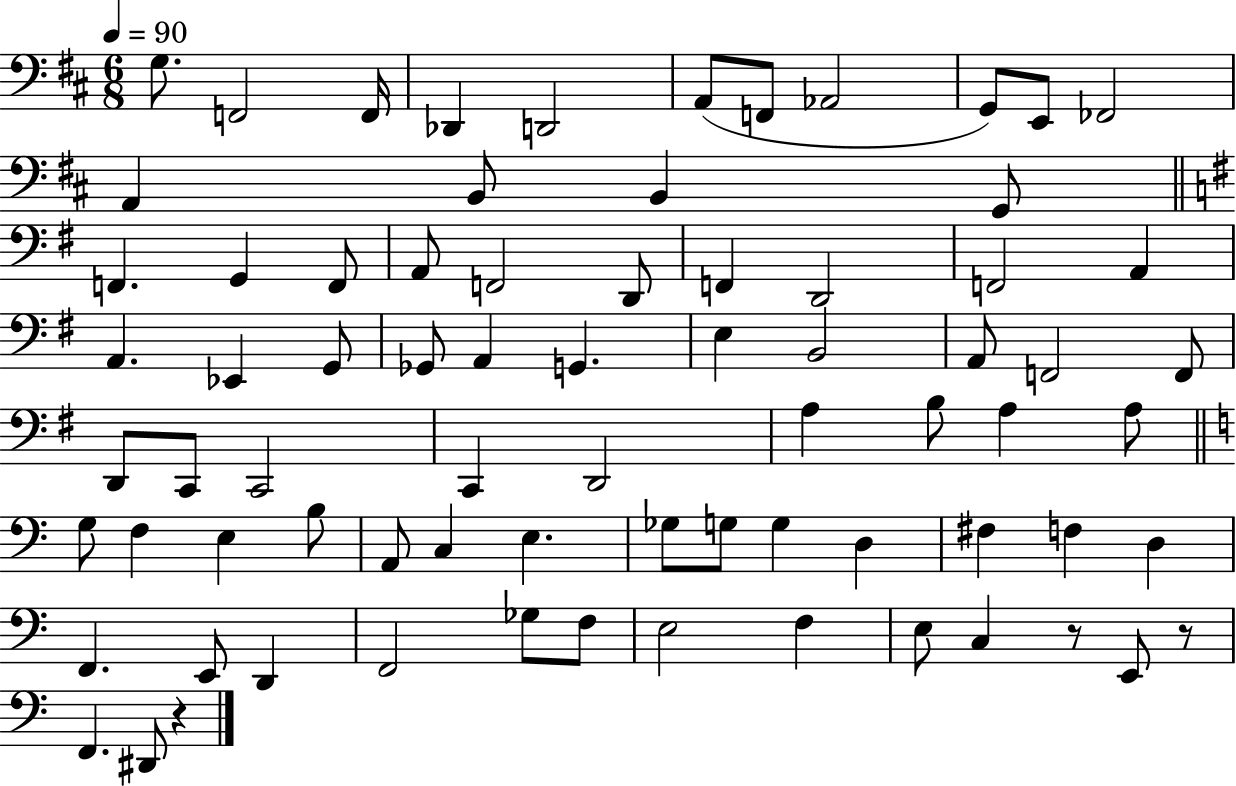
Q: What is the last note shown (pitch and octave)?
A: D#2